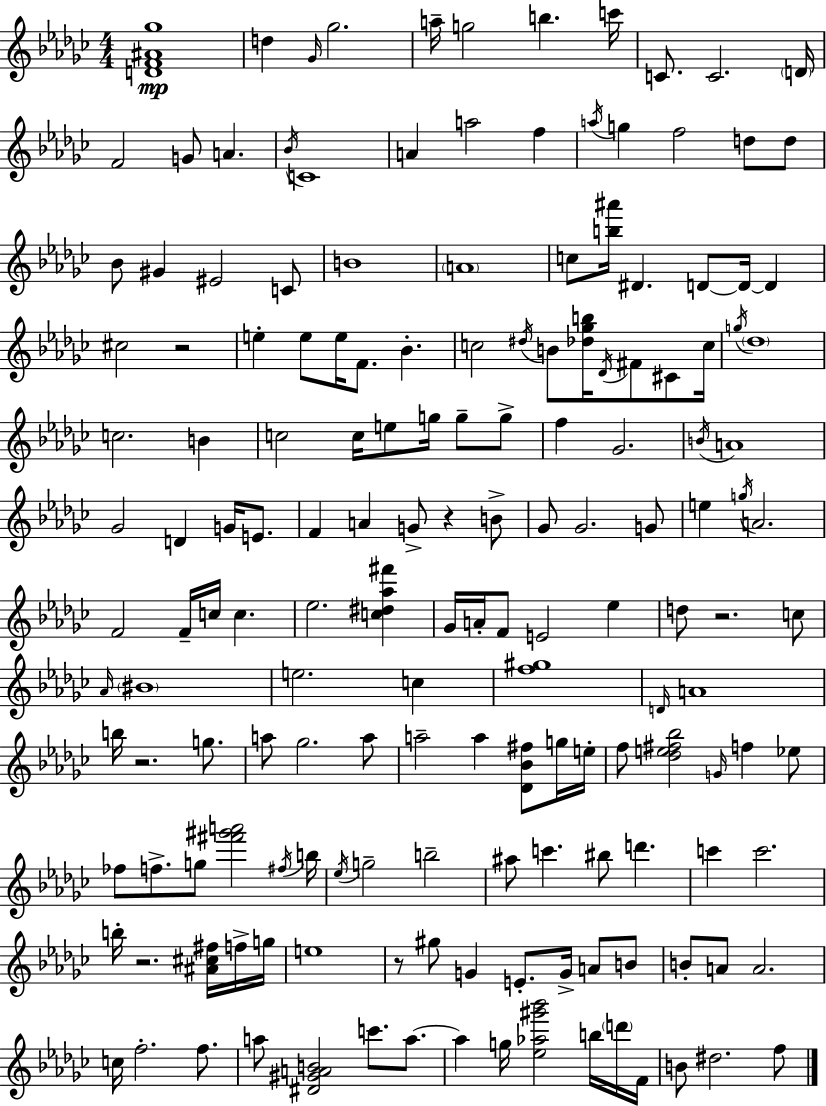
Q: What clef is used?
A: treble